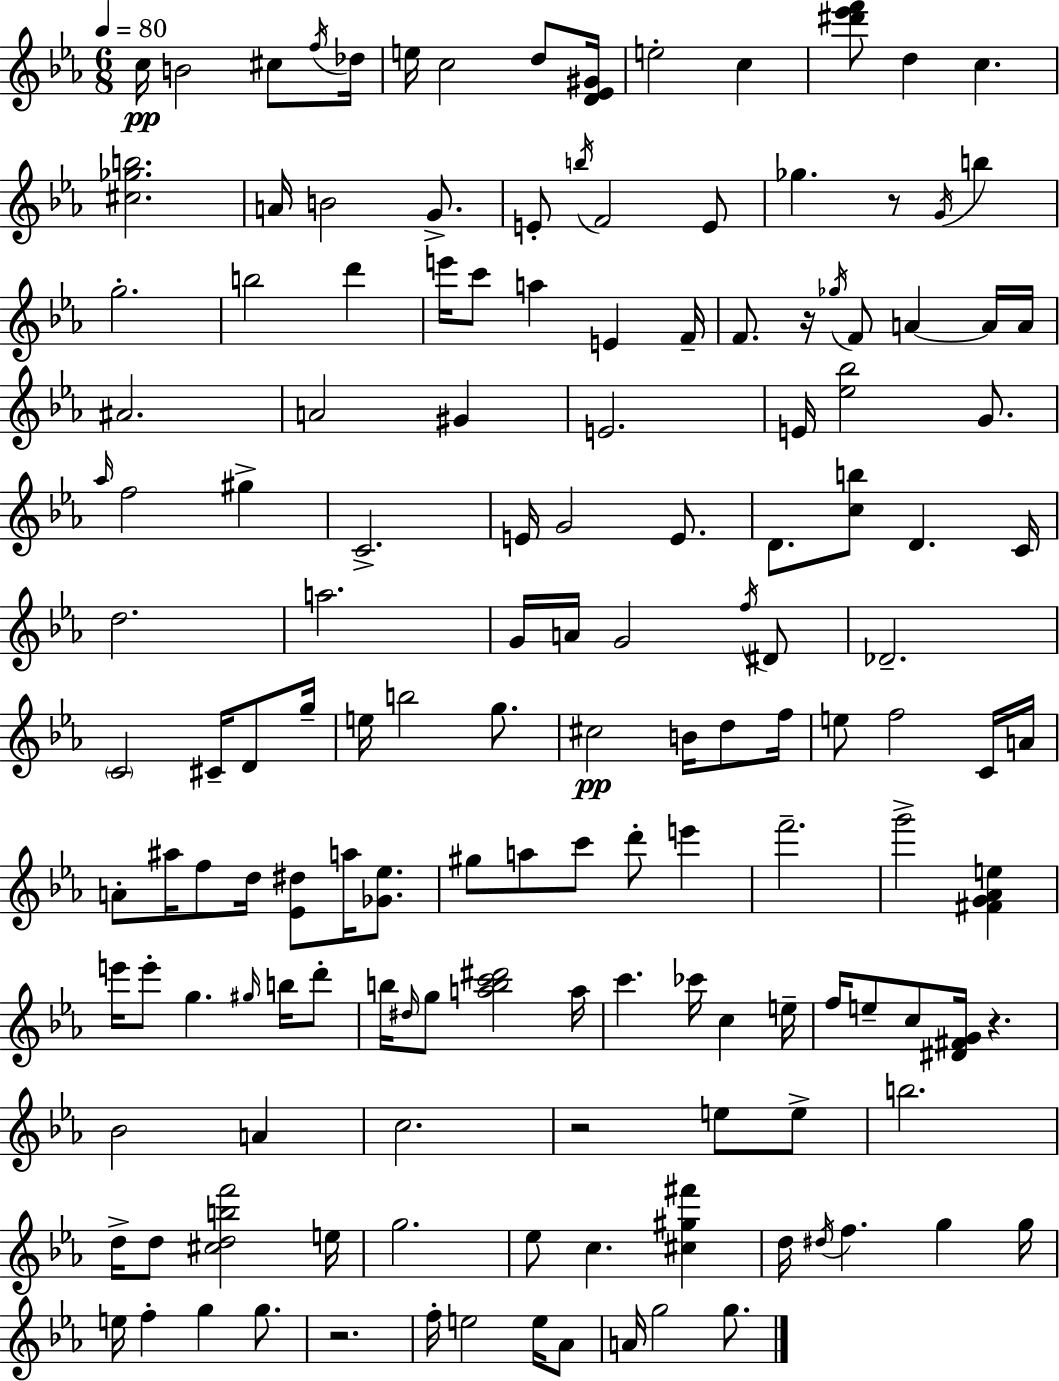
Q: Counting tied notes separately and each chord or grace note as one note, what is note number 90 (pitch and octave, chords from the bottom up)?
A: C6